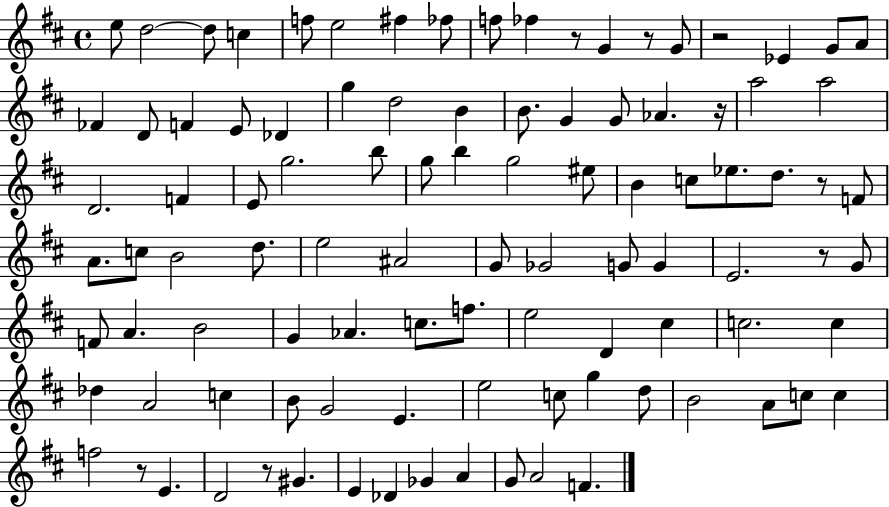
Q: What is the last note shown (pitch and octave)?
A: F4